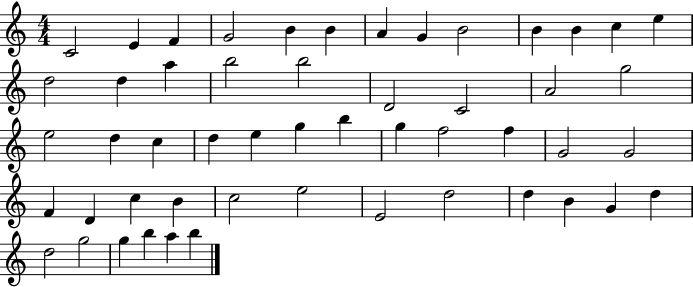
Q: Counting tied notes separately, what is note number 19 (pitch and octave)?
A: D4